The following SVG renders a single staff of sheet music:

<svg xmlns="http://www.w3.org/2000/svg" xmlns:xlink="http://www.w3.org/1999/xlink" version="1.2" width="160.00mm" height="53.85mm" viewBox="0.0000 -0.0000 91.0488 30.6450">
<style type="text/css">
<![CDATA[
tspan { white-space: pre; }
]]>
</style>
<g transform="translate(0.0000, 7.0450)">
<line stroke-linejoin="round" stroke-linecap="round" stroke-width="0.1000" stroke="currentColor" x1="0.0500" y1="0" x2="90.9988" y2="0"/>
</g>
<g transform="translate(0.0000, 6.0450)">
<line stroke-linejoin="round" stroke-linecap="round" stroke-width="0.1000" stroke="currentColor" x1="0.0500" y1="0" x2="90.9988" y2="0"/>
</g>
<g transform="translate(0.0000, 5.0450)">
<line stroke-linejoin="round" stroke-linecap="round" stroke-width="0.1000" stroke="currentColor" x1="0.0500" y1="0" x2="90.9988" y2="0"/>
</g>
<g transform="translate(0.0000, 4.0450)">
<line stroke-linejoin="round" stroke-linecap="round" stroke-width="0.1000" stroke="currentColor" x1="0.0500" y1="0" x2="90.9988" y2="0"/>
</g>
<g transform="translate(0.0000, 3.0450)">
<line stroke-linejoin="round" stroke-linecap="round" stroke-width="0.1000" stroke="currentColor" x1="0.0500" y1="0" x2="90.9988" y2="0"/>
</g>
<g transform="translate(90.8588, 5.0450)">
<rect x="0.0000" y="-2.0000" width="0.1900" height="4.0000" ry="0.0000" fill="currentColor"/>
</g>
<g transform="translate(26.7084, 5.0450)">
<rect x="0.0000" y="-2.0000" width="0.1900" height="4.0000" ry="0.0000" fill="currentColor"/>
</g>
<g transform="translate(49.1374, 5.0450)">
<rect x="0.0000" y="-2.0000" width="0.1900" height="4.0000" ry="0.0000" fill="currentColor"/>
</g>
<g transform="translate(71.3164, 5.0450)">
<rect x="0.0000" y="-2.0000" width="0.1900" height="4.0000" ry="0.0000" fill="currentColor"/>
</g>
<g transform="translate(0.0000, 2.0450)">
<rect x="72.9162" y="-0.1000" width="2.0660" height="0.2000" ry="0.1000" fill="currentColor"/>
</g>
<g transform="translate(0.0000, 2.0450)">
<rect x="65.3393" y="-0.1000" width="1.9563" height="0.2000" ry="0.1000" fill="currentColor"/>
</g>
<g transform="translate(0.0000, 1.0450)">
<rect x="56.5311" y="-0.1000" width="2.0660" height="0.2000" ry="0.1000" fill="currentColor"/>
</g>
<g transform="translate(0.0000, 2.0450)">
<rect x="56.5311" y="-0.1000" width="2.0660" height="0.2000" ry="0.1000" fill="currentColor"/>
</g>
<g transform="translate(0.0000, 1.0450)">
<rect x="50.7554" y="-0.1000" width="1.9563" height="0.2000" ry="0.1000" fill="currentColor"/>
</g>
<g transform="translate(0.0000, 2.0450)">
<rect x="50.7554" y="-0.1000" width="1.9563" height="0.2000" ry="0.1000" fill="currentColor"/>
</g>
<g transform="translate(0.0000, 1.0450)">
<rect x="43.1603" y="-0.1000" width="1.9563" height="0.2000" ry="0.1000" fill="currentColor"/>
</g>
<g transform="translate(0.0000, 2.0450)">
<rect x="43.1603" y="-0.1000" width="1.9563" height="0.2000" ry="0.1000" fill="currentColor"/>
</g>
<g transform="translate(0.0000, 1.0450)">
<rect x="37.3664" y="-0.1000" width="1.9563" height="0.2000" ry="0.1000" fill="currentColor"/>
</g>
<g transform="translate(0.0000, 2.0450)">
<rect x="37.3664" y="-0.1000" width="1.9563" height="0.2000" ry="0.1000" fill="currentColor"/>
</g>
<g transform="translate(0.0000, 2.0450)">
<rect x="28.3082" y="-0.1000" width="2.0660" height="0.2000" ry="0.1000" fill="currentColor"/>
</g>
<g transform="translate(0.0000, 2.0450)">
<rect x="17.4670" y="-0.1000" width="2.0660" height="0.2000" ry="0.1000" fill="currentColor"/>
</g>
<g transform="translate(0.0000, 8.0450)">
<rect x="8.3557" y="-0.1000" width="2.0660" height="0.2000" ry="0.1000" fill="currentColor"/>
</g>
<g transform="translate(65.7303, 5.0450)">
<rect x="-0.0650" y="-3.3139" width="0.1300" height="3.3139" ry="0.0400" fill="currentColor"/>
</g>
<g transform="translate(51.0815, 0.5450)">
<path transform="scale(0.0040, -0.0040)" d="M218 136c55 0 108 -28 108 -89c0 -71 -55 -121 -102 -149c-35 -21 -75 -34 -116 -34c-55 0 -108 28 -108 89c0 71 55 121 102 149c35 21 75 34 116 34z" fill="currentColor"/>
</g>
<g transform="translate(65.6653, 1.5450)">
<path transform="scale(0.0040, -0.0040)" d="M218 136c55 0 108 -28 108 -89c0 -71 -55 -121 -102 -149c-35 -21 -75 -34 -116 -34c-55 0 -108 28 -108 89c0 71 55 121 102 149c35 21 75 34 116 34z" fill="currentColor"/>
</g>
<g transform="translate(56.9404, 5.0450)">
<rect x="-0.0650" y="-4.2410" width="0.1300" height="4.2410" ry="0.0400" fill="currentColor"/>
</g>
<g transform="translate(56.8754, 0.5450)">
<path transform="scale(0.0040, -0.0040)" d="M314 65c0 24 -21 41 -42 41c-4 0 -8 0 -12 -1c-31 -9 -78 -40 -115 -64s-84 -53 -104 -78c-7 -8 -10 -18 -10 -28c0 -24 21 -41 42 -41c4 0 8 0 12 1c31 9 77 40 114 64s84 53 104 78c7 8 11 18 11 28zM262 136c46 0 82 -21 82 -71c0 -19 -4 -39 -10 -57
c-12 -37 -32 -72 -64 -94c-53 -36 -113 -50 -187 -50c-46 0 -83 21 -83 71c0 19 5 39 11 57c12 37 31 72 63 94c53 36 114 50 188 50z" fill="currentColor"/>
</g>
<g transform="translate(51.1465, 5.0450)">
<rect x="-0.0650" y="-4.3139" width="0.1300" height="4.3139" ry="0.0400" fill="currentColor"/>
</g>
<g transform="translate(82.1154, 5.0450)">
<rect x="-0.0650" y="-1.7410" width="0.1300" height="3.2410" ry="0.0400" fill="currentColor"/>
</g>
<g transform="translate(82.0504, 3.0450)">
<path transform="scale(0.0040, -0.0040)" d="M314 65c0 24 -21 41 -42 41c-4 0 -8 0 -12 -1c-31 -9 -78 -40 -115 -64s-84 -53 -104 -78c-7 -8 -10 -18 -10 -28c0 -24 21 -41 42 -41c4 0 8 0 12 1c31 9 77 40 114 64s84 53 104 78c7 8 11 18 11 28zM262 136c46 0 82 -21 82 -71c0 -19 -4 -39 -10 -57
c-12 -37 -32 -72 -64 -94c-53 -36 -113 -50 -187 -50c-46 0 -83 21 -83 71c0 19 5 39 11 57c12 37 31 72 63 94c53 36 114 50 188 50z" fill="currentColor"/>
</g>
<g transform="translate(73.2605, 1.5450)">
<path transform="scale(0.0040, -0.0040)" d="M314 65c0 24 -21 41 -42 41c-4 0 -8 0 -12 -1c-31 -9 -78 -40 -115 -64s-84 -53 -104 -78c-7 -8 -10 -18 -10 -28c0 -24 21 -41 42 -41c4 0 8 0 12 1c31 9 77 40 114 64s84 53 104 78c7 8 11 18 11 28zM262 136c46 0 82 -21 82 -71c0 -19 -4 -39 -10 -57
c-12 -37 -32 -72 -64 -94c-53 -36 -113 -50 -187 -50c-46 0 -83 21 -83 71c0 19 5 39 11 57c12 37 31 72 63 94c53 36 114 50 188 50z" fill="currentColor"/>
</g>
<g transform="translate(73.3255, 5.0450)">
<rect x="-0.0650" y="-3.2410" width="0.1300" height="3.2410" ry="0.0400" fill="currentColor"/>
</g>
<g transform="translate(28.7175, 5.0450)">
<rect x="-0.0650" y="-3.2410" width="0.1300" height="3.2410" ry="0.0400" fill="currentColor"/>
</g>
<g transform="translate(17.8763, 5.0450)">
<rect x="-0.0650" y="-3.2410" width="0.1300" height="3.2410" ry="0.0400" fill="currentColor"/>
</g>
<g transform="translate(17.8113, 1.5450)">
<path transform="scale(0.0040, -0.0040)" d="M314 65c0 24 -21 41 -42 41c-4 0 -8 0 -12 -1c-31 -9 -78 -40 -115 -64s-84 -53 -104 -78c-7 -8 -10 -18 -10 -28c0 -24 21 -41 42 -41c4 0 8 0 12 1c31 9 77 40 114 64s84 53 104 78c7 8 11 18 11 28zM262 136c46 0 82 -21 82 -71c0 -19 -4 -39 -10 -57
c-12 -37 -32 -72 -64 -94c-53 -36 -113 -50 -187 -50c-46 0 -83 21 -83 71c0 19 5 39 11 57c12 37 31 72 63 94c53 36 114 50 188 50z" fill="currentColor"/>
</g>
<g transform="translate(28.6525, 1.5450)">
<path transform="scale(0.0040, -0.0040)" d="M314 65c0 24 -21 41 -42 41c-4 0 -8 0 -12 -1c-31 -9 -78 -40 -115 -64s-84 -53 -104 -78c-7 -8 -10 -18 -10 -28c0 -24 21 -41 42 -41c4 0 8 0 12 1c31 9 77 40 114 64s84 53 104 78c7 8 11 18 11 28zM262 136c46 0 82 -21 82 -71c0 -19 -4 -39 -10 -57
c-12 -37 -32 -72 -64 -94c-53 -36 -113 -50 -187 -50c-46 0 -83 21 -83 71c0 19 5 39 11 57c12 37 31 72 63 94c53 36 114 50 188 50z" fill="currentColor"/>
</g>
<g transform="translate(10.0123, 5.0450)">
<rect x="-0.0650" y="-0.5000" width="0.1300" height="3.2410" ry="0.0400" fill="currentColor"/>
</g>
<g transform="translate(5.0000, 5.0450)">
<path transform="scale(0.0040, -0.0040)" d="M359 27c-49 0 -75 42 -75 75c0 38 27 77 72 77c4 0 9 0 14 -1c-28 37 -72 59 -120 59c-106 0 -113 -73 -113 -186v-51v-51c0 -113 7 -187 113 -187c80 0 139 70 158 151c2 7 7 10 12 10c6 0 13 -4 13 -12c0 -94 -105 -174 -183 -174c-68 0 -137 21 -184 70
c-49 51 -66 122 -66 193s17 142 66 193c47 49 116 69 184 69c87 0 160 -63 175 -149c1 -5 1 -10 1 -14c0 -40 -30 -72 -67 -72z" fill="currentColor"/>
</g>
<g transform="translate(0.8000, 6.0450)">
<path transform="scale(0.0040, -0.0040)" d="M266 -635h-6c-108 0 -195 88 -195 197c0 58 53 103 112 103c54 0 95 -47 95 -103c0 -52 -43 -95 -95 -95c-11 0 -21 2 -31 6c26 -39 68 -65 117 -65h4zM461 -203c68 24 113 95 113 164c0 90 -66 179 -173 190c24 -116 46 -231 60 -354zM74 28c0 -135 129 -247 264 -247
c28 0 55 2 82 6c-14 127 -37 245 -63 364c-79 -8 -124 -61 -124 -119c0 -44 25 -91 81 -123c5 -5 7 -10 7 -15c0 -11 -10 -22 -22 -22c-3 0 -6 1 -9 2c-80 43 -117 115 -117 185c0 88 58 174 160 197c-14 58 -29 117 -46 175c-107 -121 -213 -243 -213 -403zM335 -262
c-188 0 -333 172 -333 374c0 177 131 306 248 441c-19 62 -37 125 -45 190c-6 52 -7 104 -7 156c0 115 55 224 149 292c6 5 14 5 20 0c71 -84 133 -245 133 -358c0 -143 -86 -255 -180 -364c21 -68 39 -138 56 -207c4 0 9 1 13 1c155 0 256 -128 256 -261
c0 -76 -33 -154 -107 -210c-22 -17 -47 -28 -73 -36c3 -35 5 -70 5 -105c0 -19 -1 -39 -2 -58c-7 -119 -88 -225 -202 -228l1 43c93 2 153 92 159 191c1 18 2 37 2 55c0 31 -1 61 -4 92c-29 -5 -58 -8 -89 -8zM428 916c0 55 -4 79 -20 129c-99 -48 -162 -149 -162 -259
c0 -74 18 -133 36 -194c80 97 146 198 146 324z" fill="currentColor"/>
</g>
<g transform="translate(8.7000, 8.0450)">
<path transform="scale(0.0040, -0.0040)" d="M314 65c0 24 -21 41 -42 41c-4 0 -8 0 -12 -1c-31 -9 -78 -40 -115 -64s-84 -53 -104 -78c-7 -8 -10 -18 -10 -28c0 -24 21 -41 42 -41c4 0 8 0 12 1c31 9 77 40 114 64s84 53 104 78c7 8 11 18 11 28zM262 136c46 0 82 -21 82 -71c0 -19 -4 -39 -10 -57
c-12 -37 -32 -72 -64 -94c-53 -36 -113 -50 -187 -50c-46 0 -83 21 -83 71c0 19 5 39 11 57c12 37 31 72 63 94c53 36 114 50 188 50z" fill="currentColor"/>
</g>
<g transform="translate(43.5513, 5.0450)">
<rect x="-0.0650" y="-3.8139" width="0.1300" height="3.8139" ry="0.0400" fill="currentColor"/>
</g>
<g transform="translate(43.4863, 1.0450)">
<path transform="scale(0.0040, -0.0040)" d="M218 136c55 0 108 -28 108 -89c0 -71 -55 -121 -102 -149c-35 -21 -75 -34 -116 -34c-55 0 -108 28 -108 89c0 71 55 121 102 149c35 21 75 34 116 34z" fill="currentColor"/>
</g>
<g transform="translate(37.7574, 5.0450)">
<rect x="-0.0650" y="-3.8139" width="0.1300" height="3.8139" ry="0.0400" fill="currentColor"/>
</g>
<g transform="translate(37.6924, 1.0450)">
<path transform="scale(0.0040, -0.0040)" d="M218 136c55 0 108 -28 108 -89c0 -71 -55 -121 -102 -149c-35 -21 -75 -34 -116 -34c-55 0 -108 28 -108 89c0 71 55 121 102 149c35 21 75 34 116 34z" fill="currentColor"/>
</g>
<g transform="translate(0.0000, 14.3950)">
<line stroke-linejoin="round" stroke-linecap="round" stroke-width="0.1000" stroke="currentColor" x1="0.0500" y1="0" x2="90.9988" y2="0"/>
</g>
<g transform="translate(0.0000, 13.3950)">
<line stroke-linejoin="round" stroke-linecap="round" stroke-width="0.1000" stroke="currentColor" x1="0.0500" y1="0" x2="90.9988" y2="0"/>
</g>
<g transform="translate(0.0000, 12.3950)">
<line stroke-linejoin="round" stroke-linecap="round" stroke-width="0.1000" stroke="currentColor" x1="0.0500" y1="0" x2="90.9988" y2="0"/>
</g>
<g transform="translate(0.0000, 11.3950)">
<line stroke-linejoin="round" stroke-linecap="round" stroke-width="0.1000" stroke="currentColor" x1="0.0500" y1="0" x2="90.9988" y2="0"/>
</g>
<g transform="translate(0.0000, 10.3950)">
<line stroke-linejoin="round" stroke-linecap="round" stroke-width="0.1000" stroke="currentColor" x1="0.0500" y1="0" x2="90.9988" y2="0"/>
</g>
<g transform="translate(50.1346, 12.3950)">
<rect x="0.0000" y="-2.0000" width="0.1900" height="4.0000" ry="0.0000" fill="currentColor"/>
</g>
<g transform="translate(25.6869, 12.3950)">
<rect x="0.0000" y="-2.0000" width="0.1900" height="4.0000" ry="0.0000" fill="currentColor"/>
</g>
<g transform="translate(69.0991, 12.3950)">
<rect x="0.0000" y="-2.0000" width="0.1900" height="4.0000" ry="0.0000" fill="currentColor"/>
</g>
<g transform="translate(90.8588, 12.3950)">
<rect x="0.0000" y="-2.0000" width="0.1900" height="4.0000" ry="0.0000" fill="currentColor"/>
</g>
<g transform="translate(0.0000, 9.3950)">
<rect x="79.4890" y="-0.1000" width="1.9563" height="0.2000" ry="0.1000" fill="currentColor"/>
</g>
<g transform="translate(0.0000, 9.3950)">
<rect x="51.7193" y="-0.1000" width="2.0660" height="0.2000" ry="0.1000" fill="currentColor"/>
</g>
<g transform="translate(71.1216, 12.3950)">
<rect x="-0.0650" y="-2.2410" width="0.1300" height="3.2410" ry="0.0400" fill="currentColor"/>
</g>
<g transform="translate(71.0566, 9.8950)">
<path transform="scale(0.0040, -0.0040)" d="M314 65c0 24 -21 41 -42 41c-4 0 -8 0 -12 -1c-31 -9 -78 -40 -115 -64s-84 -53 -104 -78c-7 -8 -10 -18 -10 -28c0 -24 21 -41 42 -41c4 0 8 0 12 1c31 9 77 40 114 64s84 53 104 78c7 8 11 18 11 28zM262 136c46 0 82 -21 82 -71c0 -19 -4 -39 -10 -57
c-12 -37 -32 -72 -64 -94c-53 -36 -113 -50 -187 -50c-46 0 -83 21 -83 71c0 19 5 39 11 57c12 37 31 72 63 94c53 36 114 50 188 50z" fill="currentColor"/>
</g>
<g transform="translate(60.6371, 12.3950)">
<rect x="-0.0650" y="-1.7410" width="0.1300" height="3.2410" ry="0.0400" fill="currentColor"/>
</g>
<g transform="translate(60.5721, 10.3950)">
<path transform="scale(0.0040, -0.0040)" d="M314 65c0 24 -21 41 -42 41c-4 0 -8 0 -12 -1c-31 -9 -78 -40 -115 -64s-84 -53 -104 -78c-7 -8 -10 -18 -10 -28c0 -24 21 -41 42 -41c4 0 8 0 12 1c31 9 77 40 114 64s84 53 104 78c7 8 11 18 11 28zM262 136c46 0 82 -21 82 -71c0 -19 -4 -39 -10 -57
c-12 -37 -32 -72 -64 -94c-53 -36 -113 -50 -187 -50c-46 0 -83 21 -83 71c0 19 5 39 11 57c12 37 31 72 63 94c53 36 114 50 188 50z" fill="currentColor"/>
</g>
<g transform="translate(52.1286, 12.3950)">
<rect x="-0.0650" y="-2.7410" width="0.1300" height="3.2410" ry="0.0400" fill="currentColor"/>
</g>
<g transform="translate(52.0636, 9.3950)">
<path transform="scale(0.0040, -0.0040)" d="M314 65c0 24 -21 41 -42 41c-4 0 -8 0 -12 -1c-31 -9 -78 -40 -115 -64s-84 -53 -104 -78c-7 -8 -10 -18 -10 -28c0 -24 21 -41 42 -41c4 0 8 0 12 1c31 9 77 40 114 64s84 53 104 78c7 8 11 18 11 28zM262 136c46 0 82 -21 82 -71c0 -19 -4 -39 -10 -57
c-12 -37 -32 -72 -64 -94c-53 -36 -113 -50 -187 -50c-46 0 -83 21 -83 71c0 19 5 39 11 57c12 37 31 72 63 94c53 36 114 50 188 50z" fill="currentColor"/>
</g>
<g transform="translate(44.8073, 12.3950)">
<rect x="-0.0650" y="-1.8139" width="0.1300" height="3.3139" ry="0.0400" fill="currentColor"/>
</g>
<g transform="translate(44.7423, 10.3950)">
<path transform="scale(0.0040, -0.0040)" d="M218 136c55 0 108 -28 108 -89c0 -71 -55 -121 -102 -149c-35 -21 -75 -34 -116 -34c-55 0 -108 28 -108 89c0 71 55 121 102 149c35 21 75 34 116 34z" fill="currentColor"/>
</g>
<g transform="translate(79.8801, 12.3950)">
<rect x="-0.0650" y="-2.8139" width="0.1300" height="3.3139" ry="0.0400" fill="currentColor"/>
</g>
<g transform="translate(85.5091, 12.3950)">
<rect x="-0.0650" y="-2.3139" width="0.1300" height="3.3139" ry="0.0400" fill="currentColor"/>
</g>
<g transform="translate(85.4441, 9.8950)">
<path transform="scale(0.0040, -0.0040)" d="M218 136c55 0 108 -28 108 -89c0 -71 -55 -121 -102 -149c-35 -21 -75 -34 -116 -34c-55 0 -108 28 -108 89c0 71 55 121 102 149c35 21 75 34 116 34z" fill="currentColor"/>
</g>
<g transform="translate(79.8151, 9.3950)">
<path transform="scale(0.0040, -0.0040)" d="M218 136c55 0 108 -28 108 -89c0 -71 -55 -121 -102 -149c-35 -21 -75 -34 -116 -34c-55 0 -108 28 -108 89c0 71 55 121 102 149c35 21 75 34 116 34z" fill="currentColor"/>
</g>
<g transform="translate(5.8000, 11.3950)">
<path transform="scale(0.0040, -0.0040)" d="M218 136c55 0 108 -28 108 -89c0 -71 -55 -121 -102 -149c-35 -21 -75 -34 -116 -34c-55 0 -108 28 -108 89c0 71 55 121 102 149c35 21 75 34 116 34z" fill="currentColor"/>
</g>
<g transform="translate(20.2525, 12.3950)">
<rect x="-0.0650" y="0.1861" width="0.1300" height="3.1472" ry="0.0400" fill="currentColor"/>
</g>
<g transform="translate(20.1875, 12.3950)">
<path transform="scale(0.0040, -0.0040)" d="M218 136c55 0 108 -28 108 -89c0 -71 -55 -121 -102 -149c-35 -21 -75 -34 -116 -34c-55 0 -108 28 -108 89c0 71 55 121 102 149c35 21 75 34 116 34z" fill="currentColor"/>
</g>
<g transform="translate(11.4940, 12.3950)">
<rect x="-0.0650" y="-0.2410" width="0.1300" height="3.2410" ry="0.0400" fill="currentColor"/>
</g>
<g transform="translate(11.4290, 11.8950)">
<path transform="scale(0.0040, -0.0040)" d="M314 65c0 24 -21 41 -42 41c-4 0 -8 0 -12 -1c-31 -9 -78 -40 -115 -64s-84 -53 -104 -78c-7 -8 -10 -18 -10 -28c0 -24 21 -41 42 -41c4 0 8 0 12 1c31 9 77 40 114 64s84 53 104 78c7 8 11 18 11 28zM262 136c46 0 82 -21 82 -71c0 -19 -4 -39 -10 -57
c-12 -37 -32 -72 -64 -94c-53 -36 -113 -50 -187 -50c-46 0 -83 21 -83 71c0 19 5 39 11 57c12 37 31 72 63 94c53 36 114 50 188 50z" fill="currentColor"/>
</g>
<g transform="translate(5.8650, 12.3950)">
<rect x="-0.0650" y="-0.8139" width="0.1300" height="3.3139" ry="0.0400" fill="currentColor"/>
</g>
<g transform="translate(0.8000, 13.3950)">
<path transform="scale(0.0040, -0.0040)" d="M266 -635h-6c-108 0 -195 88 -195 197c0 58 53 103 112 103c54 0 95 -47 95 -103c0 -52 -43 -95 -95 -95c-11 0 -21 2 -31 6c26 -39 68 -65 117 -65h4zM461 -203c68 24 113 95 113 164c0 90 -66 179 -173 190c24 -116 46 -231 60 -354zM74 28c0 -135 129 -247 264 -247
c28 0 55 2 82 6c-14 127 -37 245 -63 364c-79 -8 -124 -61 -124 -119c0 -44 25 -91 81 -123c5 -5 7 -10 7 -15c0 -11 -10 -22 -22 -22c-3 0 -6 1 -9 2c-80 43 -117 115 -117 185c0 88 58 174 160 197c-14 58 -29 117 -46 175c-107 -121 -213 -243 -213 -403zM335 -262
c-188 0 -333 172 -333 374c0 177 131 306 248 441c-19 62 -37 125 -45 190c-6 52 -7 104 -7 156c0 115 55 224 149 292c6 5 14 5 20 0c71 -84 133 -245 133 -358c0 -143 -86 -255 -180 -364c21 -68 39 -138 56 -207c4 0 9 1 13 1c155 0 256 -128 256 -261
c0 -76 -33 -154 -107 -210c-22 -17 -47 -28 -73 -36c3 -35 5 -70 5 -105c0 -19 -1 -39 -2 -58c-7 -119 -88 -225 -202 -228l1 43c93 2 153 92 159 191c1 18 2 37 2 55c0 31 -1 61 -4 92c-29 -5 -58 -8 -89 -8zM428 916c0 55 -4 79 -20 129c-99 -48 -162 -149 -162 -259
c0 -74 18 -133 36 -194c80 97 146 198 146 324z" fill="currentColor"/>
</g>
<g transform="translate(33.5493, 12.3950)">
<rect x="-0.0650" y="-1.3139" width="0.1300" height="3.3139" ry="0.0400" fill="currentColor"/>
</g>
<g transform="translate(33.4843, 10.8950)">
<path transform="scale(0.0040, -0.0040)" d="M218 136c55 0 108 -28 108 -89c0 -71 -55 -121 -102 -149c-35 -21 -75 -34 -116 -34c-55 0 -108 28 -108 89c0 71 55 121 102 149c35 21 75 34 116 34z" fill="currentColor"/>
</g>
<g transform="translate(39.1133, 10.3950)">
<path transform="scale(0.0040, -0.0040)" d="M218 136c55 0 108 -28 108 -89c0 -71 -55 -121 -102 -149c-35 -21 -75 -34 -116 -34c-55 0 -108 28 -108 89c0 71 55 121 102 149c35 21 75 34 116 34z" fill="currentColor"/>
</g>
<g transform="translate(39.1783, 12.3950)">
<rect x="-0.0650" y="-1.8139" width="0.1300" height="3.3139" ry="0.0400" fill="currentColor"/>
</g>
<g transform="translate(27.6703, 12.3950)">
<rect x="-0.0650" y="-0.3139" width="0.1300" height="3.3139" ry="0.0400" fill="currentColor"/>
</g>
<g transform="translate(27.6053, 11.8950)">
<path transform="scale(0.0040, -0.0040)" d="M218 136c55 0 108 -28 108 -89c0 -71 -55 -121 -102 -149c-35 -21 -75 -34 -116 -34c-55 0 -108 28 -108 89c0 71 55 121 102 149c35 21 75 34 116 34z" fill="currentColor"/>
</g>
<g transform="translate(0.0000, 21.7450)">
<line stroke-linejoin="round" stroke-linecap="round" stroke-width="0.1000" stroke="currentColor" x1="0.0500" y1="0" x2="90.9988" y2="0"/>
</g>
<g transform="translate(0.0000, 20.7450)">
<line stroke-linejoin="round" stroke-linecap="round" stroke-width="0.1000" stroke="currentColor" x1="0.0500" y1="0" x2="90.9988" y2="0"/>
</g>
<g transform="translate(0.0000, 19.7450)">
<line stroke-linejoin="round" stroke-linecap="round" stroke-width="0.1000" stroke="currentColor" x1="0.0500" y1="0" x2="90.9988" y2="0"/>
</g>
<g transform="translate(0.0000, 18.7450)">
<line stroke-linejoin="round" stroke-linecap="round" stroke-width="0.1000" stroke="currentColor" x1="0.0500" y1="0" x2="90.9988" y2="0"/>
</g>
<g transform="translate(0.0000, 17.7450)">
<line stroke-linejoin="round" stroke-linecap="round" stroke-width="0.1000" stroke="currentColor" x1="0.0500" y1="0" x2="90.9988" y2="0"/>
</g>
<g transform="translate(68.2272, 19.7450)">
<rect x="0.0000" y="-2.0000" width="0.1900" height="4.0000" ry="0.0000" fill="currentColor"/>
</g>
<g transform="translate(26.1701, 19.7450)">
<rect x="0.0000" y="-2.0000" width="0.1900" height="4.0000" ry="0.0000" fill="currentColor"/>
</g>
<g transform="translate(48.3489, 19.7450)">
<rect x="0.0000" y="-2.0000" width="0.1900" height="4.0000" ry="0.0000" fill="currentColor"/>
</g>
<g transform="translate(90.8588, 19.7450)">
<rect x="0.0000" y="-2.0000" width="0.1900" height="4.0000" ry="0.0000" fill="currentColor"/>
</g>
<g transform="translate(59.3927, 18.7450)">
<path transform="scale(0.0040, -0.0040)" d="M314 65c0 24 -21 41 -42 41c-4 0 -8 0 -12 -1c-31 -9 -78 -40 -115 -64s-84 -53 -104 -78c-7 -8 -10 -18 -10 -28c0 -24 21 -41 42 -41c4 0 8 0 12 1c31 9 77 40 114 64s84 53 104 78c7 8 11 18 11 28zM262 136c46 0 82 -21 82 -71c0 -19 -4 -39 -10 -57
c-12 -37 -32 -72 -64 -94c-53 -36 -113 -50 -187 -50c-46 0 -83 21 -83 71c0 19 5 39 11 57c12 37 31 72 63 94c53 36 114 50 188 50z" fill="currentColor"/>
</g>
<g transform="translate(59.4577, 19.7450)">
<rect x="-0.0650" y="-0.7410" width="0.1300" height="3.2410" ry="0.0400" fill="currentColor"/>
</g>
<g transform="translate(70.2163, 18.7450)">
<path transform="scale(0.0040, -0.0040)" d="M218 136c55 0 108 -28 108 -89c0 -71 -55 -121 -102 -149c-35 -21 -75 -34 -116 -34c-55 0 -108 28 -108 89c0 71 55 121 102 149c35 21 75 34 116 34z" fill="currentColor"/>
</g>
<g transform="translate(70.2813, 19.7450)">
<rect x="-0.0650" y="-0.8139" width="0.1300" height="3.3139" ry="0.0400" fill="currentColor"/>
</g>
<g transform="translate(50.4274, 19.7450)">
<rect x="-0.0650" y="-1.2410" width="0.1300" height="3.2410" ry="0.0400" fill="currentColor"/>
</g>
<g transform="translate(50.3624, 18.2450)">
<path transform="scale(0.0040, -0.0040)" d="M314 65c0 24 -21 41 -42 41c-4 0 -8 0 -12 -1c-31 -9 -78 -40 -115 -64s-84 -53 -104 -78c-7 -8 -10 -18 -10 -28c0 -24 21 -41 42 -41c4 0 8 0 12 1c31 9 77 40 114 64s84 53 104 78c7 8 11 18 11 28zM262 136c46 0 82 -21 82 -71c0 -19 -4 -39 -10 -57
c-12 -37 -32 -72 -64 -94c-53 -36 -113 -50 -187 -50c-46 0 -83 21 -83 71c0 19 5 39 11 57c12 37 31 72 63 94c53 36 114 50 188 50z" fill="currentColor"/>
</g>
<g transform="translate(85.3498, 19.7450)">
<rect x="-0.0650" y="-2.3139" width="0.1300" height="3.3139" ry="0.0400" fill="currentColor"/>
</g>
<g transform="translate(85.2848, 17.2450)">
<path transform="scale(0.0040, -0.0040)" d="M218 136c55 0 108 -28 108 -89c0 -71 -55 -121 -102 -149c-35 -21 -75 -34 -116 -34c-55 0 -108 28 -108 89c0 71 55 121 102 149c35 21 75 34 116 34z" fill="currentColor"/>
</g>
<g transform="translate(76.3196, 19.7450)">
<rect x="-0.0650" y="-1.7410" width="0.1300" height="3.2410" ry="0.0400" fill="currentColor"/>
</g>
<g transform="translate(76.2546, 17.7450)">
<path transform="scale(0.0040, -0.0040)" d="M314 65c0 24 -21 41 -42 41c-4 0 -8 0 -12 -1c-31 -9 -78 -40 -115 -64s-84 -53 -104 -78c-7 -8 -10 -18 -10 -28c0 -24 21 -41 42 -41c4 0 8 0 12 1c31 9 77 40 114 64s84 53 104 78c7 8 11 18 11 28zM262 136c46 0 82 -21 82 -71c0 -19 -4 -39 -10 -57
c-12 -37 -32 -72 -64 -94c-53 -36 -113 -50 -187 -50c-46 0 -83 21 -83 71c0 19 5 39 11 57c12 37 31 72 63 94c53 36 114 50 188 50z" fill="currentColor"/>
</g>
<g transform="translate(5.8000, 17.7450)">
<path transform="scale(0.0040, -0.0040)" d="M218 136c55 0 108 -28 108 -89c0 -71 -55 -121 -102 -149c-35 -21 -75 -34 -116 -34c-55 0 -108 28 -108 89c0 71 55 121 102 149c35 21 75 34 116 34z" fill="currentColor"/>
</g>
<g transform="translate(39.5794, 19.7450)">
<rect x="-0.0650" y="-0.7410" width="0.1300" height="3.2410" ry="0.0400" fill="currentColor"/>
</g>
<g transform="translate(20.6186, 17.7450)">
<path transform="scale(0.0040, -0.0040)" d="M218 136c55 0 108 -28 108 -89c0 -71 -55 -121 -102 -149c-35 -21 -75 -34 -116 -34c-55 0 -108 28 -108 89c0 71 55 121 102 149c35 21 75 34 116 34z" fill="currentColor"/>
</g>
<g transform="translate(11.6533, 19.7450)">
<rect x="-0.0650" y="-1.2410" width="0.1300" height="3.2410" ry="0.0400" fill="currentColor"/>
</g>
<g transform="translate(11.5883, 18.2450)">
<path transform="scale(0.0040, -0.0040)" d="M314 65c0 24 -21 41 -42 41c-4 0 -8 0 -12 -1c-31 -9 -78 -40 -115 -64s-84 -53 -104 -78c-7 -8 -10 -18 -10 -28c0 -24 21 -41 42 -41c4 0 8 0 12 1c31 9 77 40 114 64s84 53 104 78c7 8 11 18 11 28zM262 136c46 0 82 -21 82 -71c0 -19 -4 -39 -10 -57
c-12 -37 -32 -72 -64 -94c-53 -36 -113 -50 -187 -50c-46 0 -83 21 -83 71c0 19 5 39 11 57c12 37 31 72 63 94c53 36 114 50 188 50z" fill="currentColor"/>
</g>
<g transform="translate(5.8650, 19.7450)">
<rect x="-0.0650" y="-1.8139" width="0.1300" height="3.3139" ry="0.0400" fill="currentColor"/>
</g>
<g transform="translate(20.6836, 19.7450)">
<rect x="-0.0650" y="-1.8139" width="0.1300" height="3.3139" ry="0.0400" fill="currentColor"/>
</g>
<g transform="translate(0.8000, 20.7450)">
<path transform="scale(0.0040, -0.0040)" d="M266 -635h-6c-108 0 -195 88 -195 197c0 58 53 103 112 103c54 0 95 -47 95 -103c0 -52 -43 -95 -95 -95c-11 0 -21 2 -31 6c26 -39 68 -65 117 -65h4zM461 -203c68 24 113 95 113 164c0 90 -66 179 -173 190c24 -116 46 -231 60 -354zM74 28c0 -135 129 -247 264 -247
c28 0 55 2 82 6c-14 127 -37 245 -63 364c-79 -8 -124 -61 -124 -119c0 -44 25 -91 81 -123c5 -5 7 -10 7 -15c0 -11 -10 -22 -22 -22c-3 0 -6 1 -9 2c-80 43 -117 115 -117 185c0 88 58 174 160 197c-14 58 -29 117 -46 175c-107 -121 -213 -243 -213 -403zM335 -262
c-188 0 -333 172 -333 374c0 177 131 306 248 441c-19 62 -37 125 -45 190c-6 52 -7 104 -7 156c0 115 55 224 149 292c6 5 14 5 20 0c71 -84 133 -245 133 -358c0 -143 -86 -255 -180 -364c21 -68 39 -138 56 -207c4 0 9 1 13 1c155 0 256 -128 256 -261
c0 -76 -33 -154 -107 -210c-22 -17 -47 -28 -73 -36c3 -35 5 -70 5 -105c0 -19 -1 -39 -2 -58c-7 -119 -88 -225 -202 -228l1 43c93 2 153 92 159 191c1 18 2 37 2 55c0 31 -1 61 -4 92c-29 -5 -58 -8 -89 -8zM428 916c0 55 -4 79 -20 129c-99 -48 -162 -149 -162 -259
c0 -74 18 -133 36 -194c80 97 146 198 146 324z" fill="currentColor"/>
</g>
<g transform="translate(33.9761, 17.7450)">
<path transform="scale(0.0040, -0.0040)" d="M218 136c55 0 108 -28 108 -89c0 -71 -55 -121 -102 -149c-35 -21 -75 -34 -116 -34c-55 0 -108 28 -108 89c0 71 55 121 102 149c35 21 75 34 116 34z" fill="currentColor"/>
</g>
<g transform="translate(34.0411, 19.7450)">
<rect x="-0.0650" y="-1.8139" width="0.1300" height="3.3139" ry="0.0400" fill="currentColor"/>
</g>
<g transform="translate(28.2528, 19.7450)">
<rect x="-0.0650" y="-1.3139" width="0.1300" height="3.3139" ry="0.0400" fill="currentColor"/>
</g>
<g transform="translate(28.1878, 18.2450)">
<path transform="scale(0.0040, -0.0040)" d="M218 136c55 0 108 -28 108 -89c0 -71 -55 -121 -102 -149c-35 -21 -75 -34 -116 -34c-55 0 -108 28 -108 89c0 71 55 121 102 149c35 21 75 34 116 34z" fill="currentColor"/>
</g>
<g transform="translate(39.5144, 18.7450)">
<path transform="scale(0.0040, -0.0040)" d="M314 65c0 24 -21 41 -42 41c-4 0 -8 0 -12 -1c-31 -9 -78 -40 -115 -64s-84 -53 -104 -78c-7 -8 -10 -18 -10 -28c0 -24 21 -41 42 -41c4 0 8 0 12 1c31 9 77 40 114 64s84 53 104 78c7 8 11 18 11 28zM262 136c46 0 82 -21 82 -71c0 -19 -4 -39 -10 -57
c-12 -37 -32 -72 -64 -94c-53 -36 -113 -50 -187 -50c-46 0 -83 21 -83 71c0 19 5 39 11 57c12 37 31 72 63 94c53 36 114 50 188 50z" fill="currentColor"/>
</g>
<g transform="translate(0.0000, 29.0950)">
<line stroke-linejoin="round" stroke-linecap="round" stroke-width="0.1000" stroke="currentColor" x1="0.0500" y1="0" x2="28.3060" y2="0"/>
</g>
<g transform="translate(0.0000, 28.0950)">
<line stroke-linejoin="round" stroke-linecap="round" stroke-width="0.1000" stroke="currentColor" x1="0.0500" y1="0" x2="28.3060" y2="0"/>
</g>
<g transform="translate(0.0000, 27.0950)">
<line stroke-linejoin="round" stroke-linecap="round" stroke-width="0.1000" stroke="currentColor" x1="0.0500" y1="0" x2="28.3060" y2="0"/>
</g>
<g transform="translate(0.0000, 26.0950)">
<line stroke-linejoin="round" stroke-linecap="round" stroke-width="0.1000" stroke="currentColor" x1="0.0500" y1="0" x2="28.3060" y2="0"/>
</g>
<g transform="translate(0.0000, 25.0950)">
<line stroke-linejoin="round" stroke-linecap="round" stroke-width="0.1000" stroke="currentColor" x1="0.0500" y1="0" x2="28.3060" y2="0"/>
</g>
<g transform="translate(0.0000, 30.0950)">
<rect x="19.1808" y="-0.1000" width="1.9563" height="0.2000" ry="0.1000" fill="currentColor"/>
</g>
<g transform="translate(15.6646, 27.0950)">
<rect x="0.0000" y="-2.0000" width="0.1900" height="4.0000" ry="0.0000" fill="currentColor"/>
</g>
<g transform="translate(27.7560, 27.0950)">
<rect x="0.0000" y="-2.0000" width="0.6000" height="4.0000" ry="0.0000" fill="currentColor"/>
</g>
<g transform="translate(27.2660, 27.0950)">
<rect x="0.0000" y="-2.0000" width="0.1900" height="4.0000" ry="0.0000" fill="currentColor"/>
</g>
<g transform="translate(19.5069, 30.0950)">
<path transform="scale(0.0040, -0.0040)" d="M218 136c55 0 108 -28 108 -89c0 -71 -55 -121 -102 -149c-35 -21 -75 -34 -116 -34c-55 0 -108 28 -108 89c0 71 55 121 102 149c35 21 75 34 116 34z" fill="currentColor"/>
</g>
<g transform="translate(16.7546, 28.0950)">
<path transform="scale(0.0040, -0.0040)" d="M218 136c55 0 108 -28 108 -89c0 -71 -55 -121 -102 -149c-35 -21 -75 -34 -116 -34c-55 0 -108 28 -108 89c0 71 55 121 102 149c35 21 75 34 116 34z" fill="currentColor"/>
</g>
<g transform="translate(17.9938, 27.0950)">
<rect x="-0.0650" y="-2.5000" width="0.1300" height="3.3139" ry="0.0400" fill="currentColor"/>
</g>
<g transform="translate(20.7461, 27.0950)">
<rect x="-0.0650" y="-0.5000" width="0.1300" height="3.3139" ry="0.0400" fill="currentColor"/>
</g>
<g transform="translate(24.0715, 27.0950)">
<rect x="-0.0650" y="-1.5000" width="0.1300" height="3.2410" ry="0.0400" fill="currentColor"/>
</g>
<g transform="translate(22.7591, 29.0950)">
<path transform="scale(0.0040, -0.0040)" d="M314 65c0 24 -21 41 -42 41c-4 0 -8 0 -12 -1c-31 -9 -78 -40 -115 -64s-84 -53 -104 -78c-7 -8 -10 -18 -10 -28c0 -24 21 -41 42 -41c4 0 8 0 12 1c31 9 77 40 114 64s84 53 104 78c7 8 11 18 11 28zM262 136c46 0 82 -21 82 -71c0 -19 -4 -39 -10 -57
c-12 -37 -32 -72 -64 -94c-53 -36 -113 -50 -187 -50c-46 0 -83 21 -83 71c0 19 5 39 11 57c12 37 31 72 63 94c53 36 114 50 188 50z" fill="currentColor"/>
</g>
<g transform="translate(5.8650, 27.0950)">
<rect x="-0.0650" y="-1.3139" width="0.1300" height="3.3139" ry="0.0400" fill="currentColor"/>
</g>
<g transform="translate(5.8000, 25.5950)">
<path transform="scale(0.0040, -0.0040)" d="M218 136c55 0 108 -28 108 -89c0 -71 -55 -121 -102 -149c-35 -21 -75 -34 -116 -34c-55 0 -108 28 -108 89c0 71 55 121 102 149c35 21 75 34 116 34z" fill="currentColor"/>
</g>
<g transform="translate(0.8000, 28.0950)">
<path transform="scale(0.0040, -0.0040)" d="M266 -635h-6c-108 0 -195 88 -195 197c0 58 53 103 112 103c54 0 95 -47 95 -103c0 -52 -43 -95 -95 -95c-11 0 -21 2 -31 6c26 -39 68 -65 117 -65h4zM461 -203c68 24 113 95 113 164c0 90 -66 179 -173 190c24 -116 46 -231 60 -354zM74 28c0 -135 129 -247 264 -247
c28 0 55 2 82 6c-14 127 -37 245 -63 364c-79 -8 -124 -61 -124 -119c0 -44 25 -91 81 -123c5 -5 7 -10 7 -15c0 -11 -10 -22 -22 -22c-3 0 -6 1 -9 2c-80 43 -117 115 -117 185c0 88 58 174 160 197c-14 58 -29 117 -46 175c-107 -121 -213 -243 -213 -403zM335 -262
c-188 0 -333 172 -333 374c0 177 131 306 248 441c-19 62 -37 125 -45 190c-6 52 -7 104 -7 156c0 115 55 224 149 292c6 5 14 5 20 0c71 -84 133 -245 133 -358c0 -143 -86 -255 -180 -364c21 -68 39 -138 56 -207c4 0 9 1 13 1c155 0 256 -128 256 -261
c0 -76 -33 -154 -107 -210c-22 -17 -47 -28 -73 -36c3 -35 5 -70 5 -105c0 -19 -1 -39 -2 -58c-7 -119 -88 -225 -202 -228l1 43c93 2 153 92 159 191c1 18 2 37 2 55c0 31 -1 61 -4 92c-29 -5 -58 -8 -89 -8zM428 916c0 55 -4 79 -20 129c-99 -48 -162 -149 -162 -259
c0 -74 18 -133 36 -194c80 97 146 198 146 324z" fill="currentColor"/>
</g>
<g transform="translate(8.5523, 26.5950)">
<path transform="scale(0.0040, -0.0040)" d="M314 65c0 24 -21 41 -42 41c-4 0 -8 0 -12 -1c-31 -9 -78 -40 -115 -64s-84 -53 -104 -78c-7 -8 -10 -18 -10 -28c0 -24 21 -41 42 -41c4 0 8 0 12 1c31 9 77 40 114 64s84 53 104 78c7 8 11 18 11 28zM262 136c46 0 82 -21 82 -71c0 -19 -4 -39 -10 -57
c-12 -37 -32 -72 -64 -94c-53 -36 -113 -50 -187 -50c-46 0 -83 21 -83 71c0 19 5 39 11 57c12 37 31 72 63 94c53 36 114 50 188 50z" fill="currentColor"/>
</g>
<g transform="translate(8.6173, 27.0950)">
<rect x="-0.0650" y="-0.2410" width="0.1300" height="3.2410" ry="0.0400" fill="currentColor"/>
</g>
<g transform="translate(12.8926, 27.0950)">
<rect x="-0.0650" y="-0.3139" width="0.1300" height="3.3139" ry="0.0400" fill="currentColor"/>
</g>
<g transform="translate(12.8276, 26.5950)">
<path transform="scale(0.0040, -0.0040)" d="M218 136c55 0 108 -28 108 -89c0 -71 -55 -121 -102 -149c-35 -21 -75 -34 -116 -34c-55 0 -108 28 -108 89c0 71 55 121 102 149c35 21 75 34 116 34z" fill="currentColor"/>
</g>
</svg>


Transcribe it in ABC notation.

X:1
T:
M:C
L:1/8
K:C
C4 b4 | b4 c'2 c'2 | d'2 d'4 b2 | b4 f4 |
d2 c4 B2 | c2 e2 f2 f2 | a4 f4 | g4 a2 g2 |
f2 e4 f2 | e2 f2 d4 | e4 d4 | d2 f4 g2 |
e2 c4 c2 | G2 C2 E4 |]